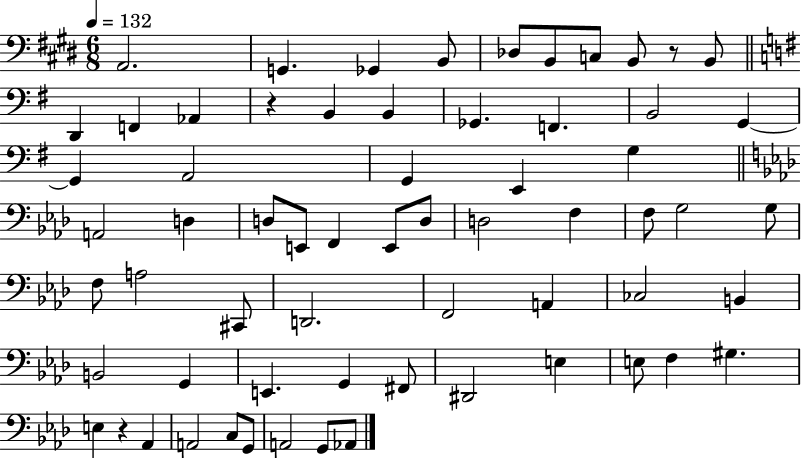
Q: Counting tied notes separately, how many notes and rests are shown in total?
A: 64